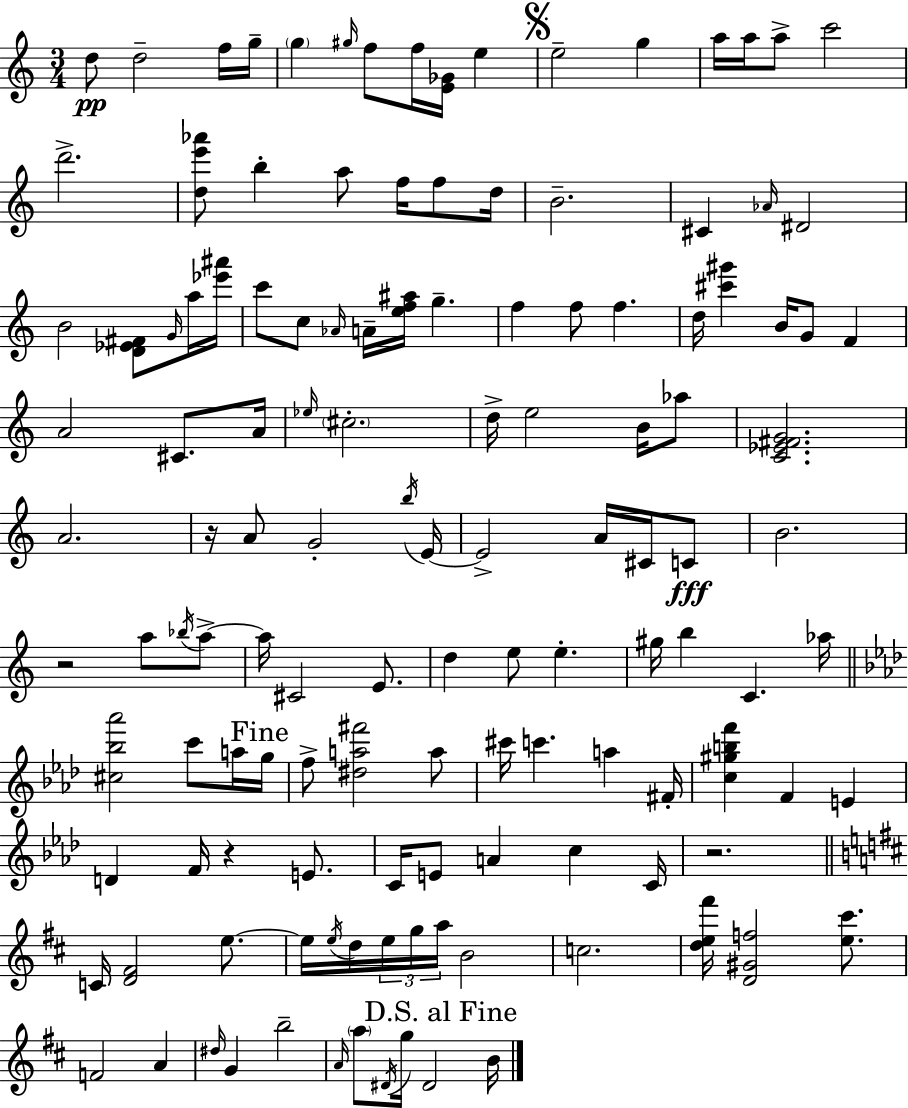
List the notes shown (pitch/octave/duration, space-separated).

D5/e D5/h F5/s G5/s G5/q {G#5/s} F5/e F5/s [E4,Gb4]/s E5/q E5/h G5/q A5/s A5/s A5/e C6/h D6/h. [D5,E6,Ab6]/e B5/q A5/e F5/s F5/e D5/s B4/h. C#4/q {Ab4/s} D#4/h B4/h [D4,Eb4,F#4]/e {G4/s} A5/s [Eb6,A#6]/s C6/e C5/e {Ab4/s} A4/s [E5,F5,A#5]/s G5/q. F5/q F5/e F5/q. D5/s [C#6,G#6]/q B4/s G4/e F4/q A4/h C#4/e. A4/s {Eb5/s} C#5/h. D5/s E5/h B4/s Ab5/e [C4,Eb4,F#4,G4]/h. A4/h. R/s A4/e G4/h {B5/s} E4/s E4/h A4/s C#4/s C4/e B4/h. R/h A5/e {Bb5/s} A5/e A5/s C#4/h E4/e. D5/q E5/e E5/q. G#5/s B5/q C4/q. Ab5/s [C#5,Bb5,Ab6]/h C6/e A5/s G5/s F5/e [D#5,A5,F#6]/h A5/e C#6/s C6/q. A5/q F#4/s [C5,G#5,B5,F6]/q F4/q E4/q D4/q F4/s R/q E4/e. C4/s E4/e A4/q C5/q C4/s R/h. C4/s [D4,F#4]/h E5/e. E5/s {E5/s} D5/s 3(E5/s G5/s A5/s) B4/h C5/h. [D5,E5,F#6]/s [D4,G#4,F5]/h [E5,C#6]/e. F4/h A4/q {D#5/s} G4/q B5/h {A4/s} A5/e {D#4/s} G5/s D#4/h B4/s